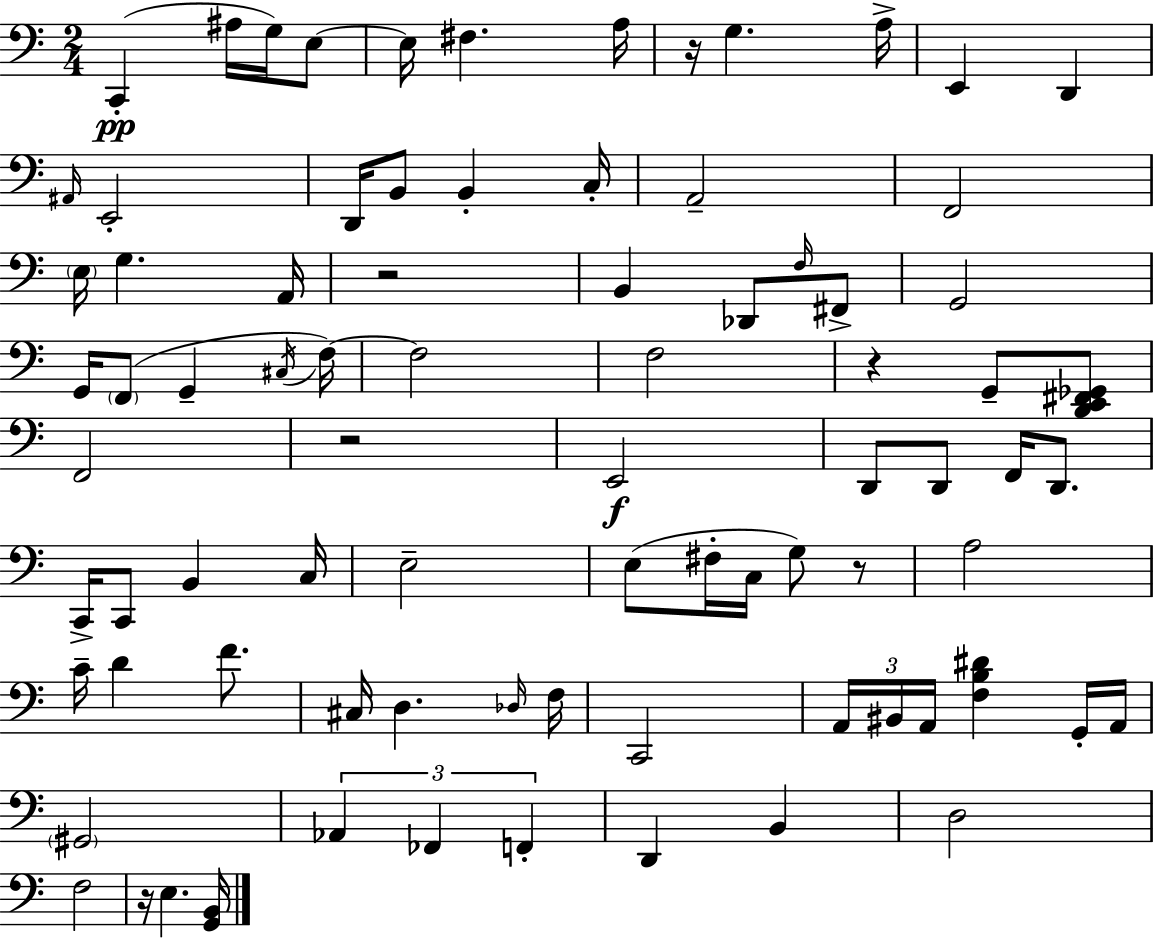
{
  \clef bass
  \numericTimeSignature
  \time 2/4
  \key a \minor
  c,4-.(\pp ais16 g16) e8~ | e16 fis4. a16 | r16 g4. a16-> | e,4 d,4 | \break \grace { ais,16 } e,2-. | d,16 b,8 b,4-. c16-. | a,2-- | f,2 | \break \parenthesize e16 g4. a,16 | r2 | b,4 des,8 \grace { f16 } fis,8-> | g,2 | \break g,16 \parenthesize f,8( g,4-- \acciaccatura { cis16 }) f16~ | f2 | f2 | r4 g,8-- <d, e, fis, ges,>8 | \break f,2 | r2 | e,2\f | d,8 d,8 f,16 d,8. | \break c,16-> c,8 b,4 c16 | e2-- | e8( fis16-. c16 g8) r8 | a2 | \break c'16-- d'4 f'8. | cis16 d4. \grace { des16 } f16 | c,2 | \tuplet 3/2 { a,16 bis,16 a,16 } <f b dis'>4 g,16-. a,16 | \break \parenthesize gis,2 | \tuplet 3/2 { aes,4 fes,4 f,4-. } | d,4 b,4 | d2 | \break f2 | r16 e4. <g, b,>16 | \bar "|."
}